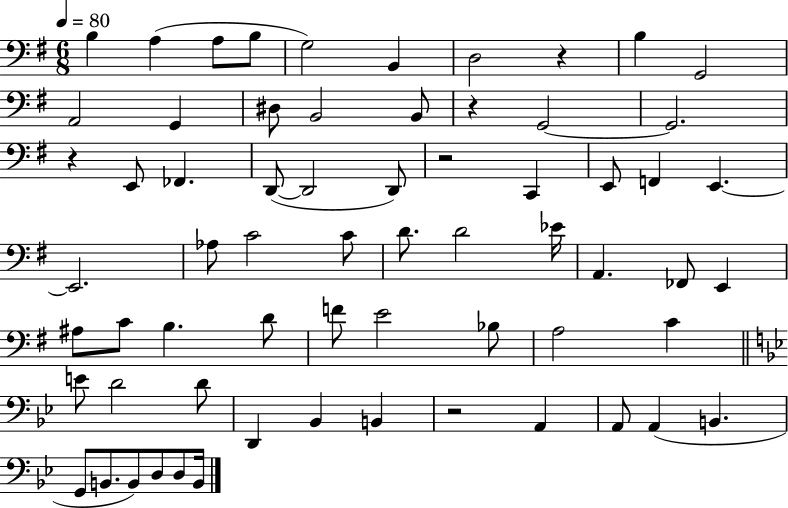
B3/q A3/q A3/e B3/e G3/h B2/q D3/h R/q B3/q G2/h A2/h G2/q D#3/e B2/h B2/e R/q G2/h G2/h. R/q E2/e Fb2/q. D2/e D2/h D2/e R/h C2/q E2/e F2/q E2/q. E2/h. Ab3/e C4/h C4/e D4/e. D4/h Eb4/s A2/q. Fb2/e E2/q A#3/e C4/e B3/q. D4/e F4/e E4/h Bb3/e A3/h C4/q E4/e D4/h D4/e D2/q Bb2/q B2/q R/h A2/q A2/e A2/q B2/q. G2/e B2/e. B2/e D3/e D3/e B2/s